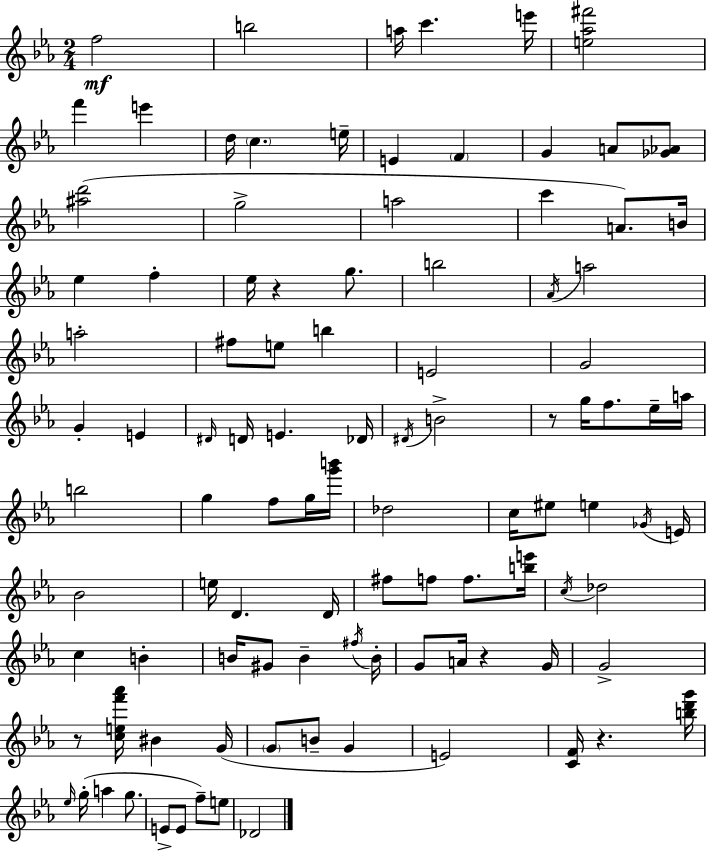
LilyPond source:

{
  \clef treble
  \numericTimeSignature
  \time 2/4
  \key ees \major
  f''2\mf | b''2 | a''16 c'''4. e'''16 | <e'' aes'' fis'''>2 | \break f'''4 e'''4 | d''16 \parenthesize c''4. e''16-- | e'4 \parenthesize f'4 | g'4 a'8 <ges' aes'>8 | \break <ais'' d'''>2( | g''2-> | a''2 | c'''4 a'8.) b'16 | \break ees''4 f''4-. | ees''16 r4 g''8. | b''2 | \acciaccatura { aes'16 } a''2 | \break a''2-. | fis''8 e''8 b''4 | e'2 | g'2 | \break g'4-. e'4 | \grace { dis'16 } d'16 e'4. des'16 | \acciaccatura { dis'16 } b'2-> | r8 g''16 f''8. ees''16-- a''16 | \break b''2 | g''4 f''8 g''16 <g''' b'''>16 | des''2 | c''16 eis''8 e''4 \acciaccatura { ges'16 } e'16 | \break bes'2 | e''16 d'4. d'16 | fis''8 f''8 f''8. <b'' e'''>16 | \acciaccatura { c''16 } des''2 | \break c''4 b'4-. | b'16 gis'8 b'4-- \acciaccatura { fis''16 } b'16-. | g'8 a'16 r4 g'16 | g'2-> | \break r8 <c'' e'' f''' aes'''>16 bis'4 g'16( | \parenthesize g'8 b'8-- g'4 | e'2) | <c' f'>16 r4. <b'' d''' g'''>16 | \break \grace { ees''16 } g''16-.( a''4 g''8. | e'8-> e'8 f''8--) e''8 | des'2 | \bar "|."
}